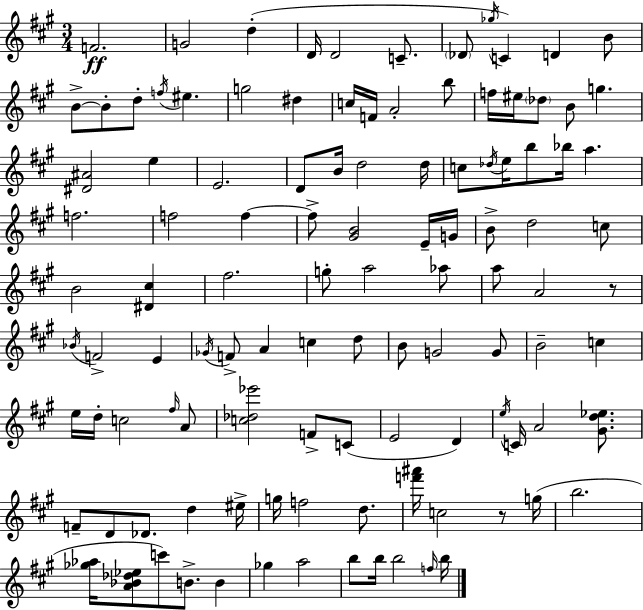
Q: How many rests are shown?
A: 2